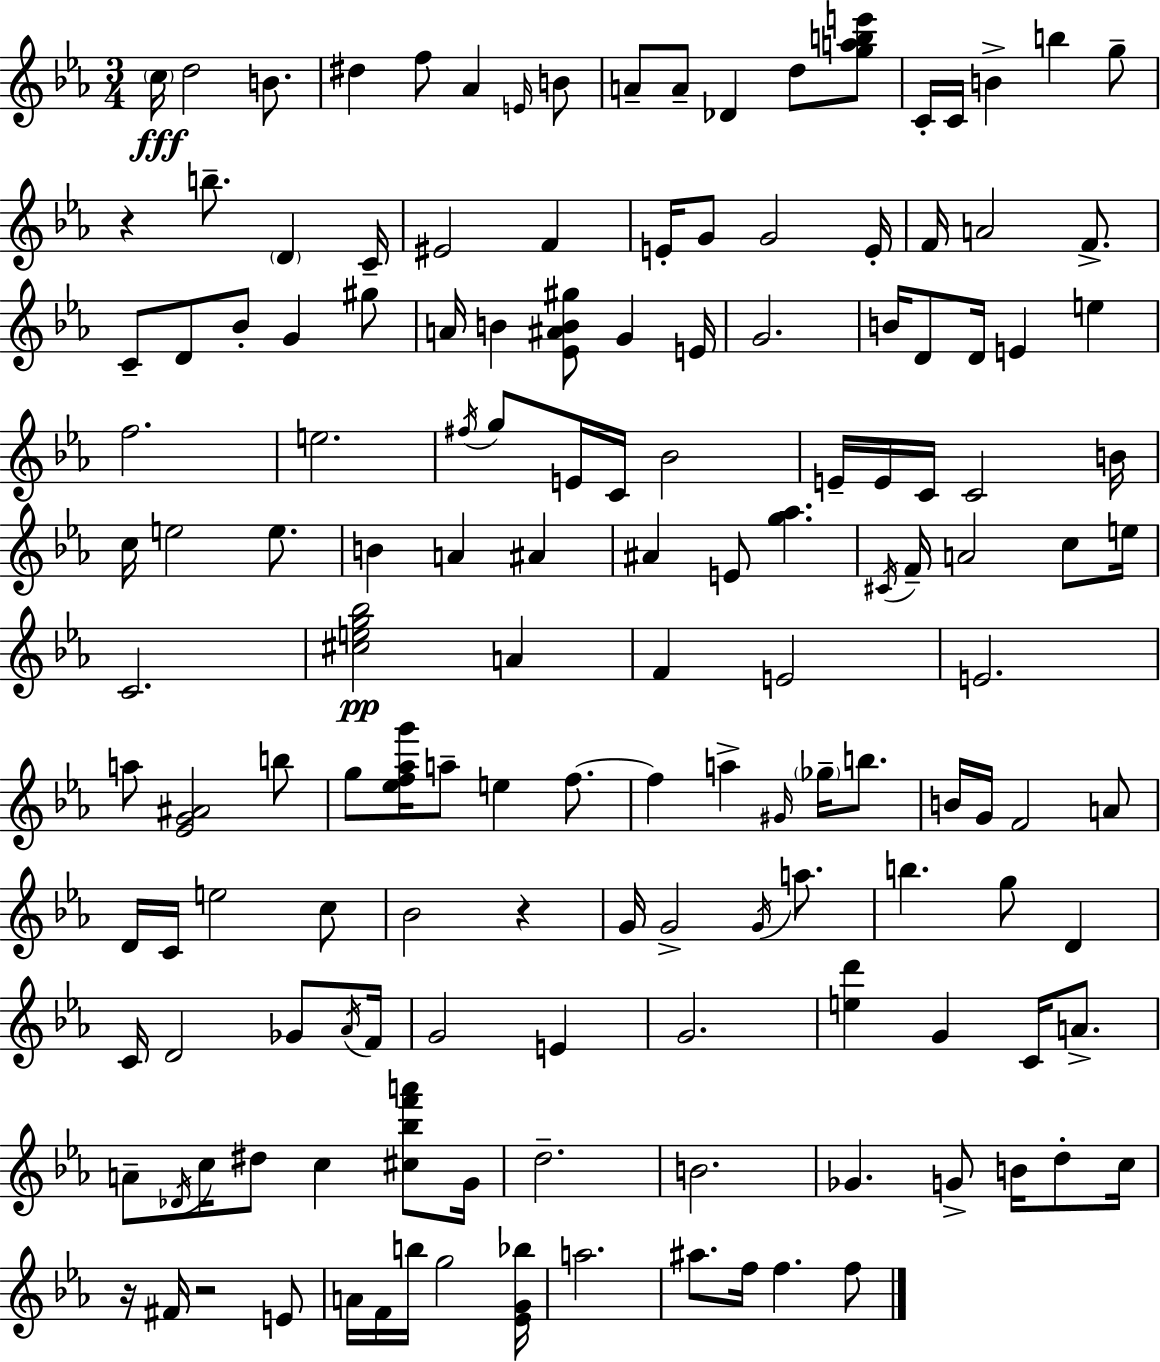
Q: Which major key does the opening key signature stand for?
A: Eb major